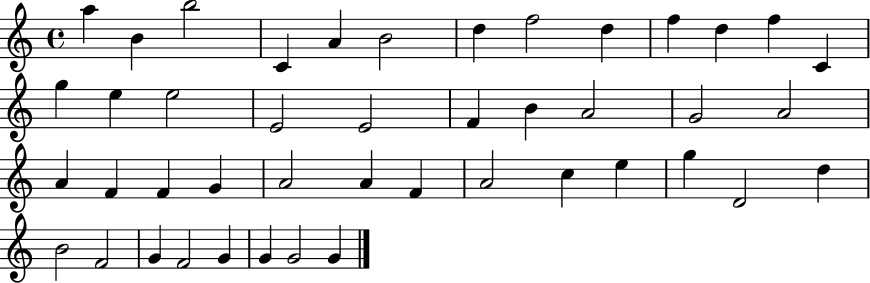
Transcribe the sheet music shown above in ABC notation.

X:1
T:
M:C
L:1/8
K:C
a2 B2 b4 | C2 A2 B4 | d2 f4 d2 | f2 d2 f2 C2 |
g2 e2 e4 | E4 E4 | F2 B2 A4 | G4 A4 |
A2 F2 F2 G2 | A4 A2 F2 | A4 c2 e2 | g2 D4 d2 |
B4 F4 | G2 F4 G2 | G2 G4 G2 |]